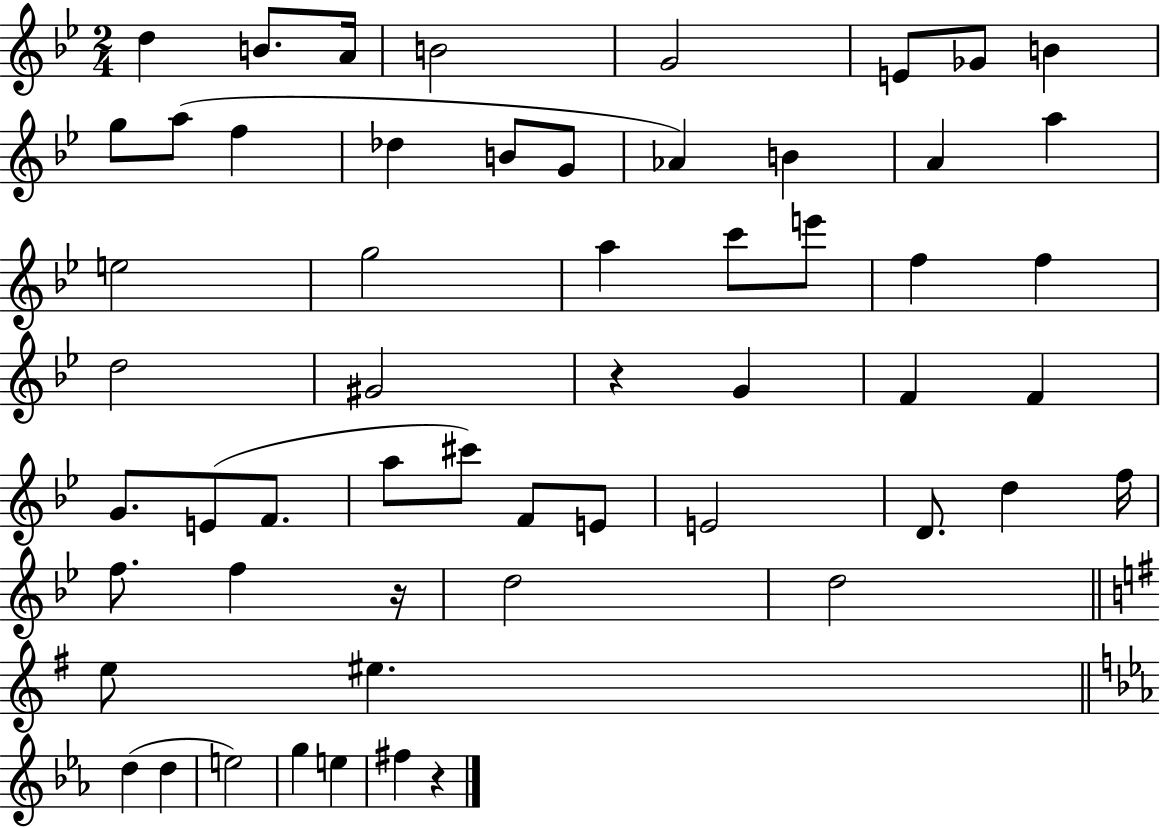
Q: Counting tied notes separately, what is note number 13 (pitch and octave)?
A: B4